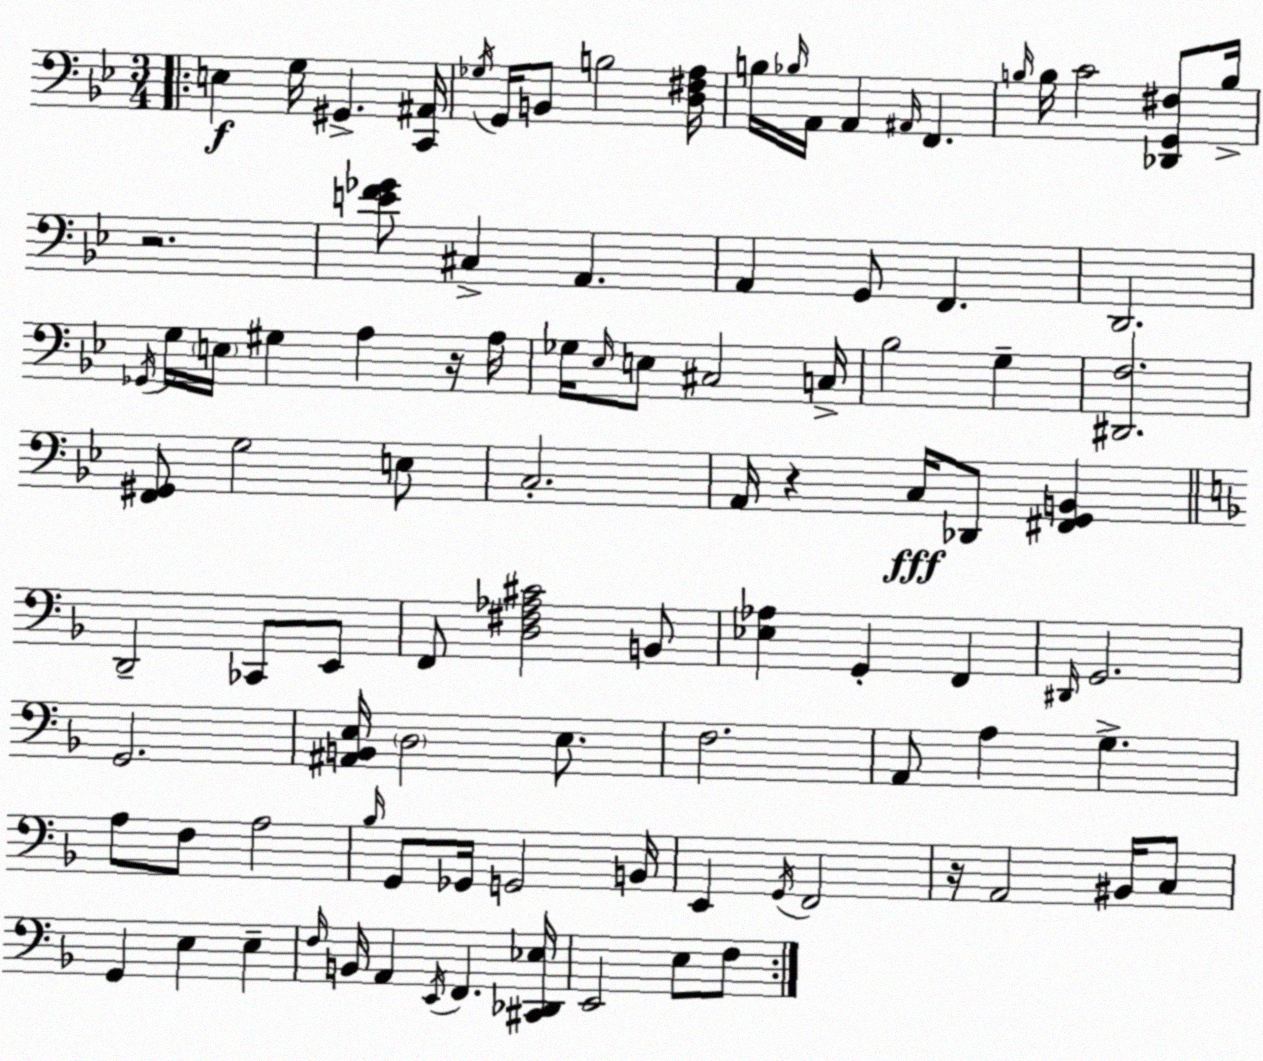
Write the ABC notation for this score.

X:1
T:
M:3/4
L:1/8
K:Bb clef=bass
|: !f!=E,2 G,/2 !accent!^G,,3 [C,,^A,,]/2 | {/_G,/2} =G,,/2 =B,, =B,4 [D,^F,A,]/2 | =B,/2 {_B,/2} A,,/2 A,,2 {^A,,/2} F,,3 | {=B,/2} =B,/2 C4 [_D,,G,,^F,] !accent!=B,/2 |
z6 | [=EF_G] !accent!^C,2 A,,3 | A,,2 G,, F,,3 | D,,6 |
{/_G,,/2} =G,/2 =E,/2 ^G,2 A,2 z/2 A,/2 | _G,/2 {E,/2} =E, ^C,4 !accent!=C,/2 | B,4 !tenuto!G,2 | [^D,,F,]6 |
[F,,^G,,] =G,4 =E, | .C,6 | A,,/2 z2 !fff!C,/2 _D,, [^F,,G,,=B,,]2 ||
K:F clef=bass
!tenuto!D,,4 _C,, E,, | F,, [D,^F,_A,^C]4 =B,, | [_E,_A,]2 .G,,2 F,,2 | {^D,,/2} G,,6 |
G,,6 | [^A,,=B,,E,]/2 D,4 E,3/2 | F,6 | A,, A,2 !accent!G,3 |
A, F, A,4 | {B,/2} G,, _G,,/2 =G,,4 =B,,/2 | E,,2 {/G,,/2} F,,4 | z/2 A,,4 ^B,,/2 C, |
G,,2 E,2 !tenuto!E,2 | {F,/2} =B,,/2 A,,2 {/E,,/2} F,,3 [^C,,_D,,_E,]/2 | E,,4 E, F, :|